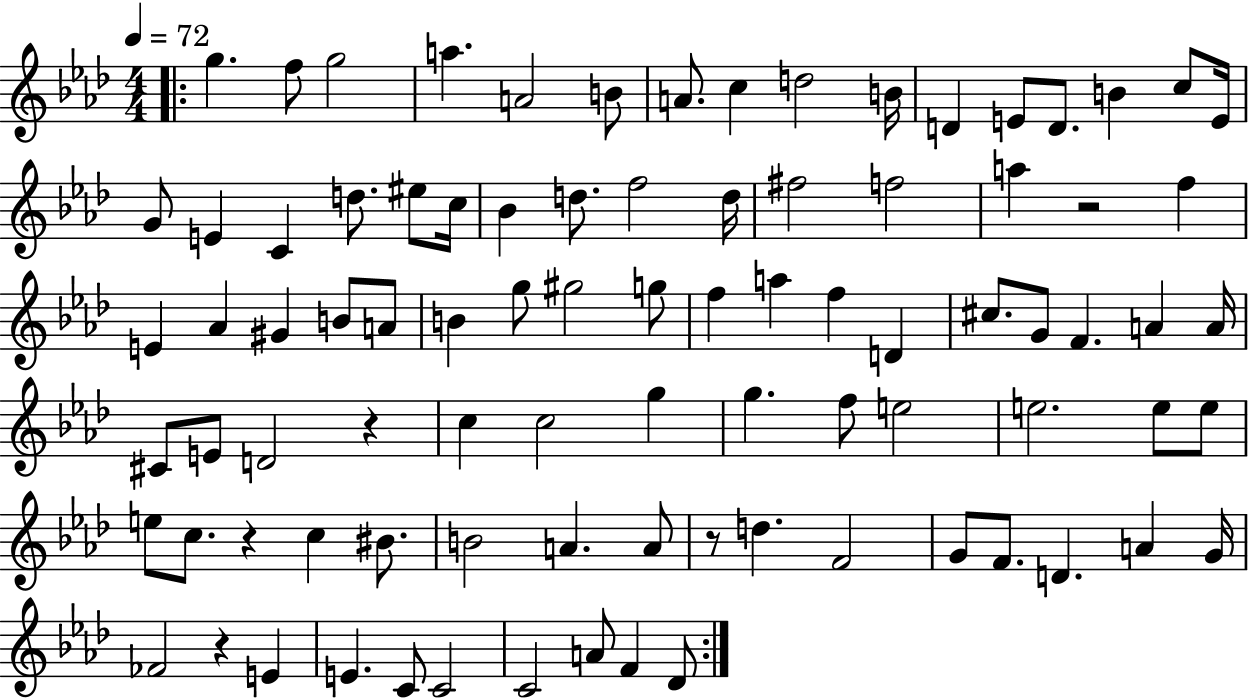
X:1
T:
M:4/4
L:1/8
Q:1/4=72
K:Ab
|: g3 f g4 | =a3 =A4 =B | =A3/2 c2 =d4 =B/2 | =D2 =E =D3/2 =B2 c =E/2 |
G =E2 C2 =d3/2 ^e c/2 | B2 =d3/2 f4 =d/2 | ^f4 =f4 | =a2 z4 f2 |
=E2 A2 ^G2 =B =A | =B2 g ^g4 =g | f2 =a2 f2 =D2 | ^c3/2 G F3 =A2 =A/2 |
^C =E =D4 z2 | c2 c4 g2 | g3 f =e4 | =e6 =e =e |
=e c3/2 z2 c2 ^B3/2 | =B4 =A3 =A | z =d3 F4 | G F3/2 =D3 =A2 G/2 |
_F4 z2 =E2 | =E3 C C4 | C4 =A F2 D :|